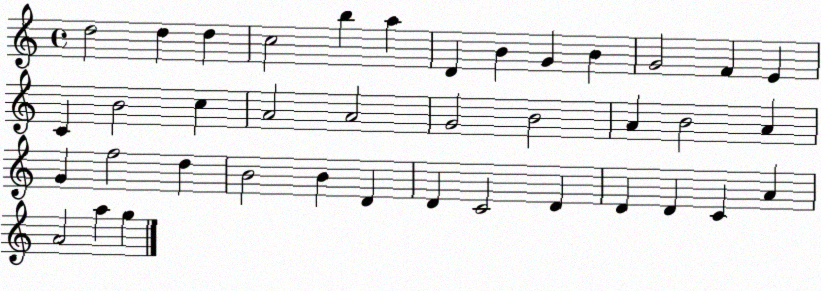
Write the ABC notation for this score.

X:1
T:
M:C
L:1/8
K:C
d4 d2 d2 | c4 b2 a2 | D2 B2 G2 B2 | G4 F2 E2 |
C2 B4 c2 | A4 A4 | G4 B4 | A2 B4 A2 |
G2 f4 d2 | B4 B2 D2 | D2 C4 D2 | D2 D2 C2 A2 |
A4 a2 g2 |]